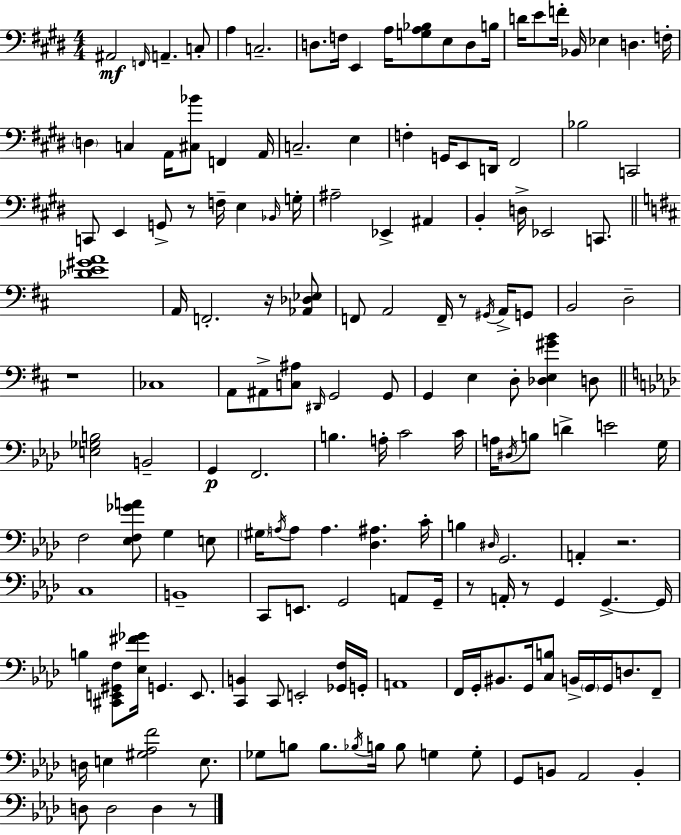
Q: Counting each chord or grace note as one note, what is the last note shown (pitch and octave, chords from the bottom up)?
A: D3